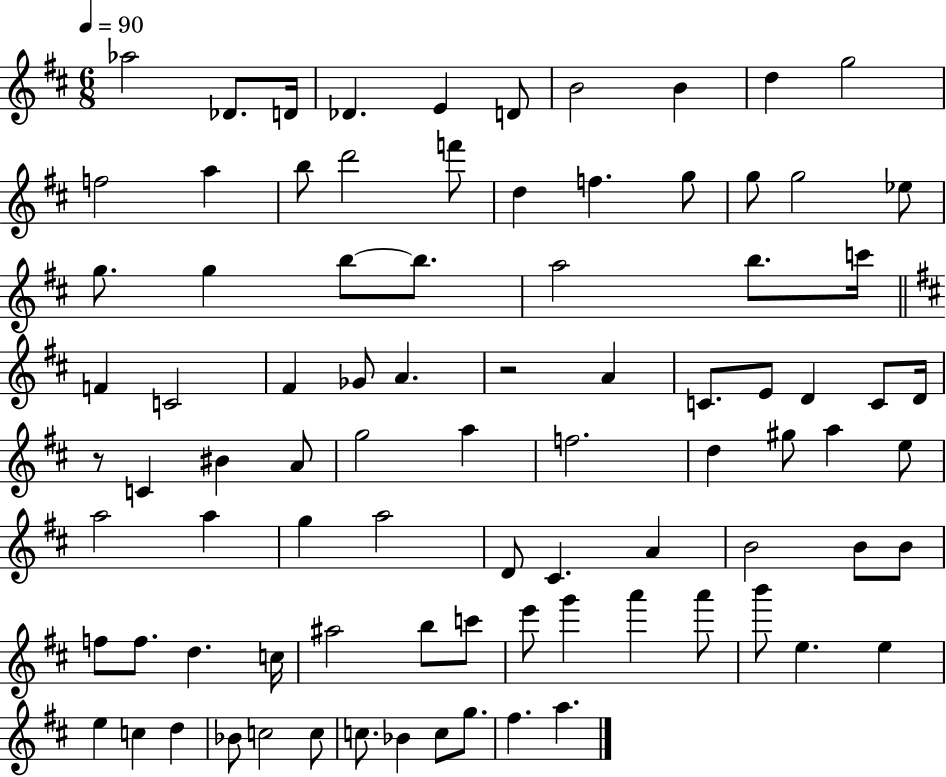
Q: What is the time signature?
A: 6/8